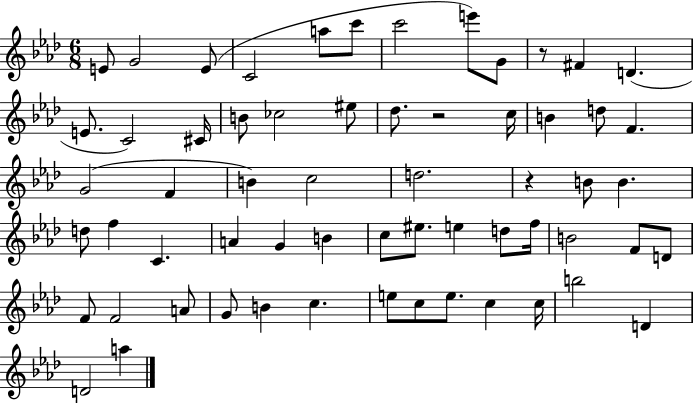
{
  \clef treble
  \numericTimeSignature
  \time 6/8
  \key aes \major
  e'8 g'2 e'8( | c'2 a''8 c'''8 | c'''2 e'''8) g'8 | r8 fis'4 d'4.( | \break e'8. c'2) cis'16 | b'8 ces''2 eis''8 | des''8. r2 c''16 | b'4 d''8 f'4. | \break g'2( f'4 | b'4) c''2 | d''2. | r4 b'8 b'4. | \break d''8 f''4 c'4. | a'4 g'4 b'4 | c''8 eis''8. e''4 d''8 f''16 | b'2 f'8 d'8 | \break f'8 f'2 a'8 | g'8 b'4 c''4. | e''8 c''8 e''8. c''4 c''16 | b''2 d'4 | \break d'2 a''4 | \bar "|."
}